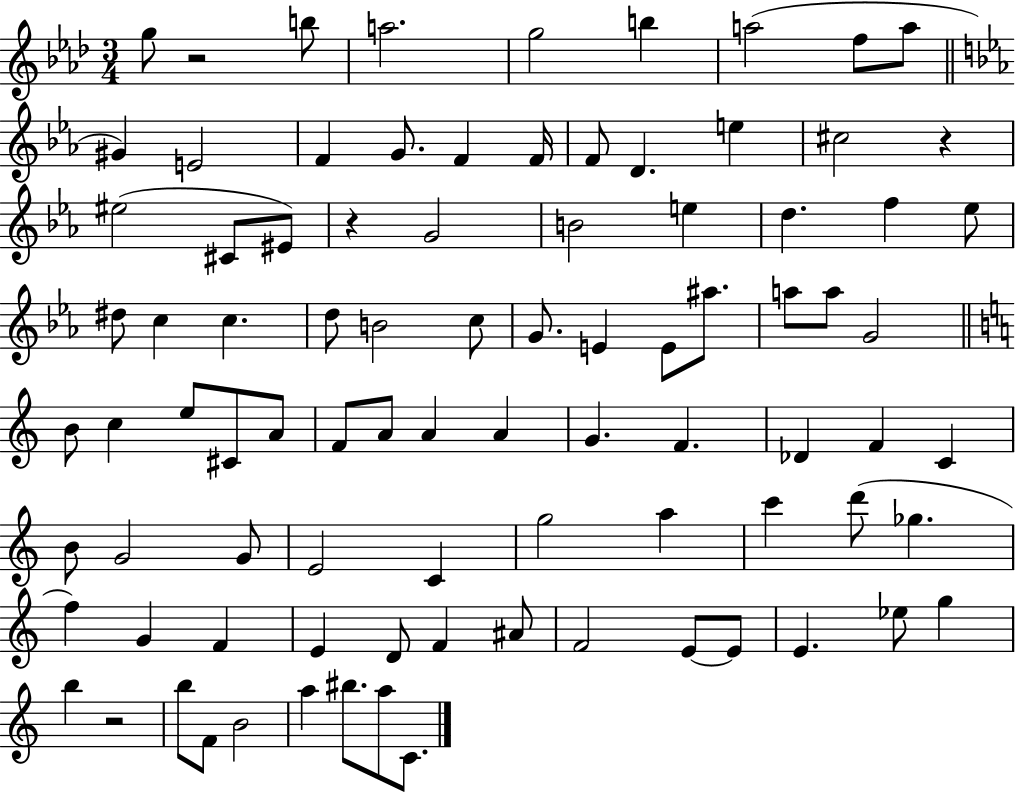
X:1
T:
M:3/4
L:1/8
K:Ab
g z4 =b | =a6 | g4 =b2 | (=a4 f =a ||
K:Cm
^G2) =E4 | F2 G3/2 F2 F/2 | F D3 =e2 | ^c4 z2 |
(^e4 ^C ^E) | z2 G4 | =B4 =e2 | d3 f2 e |
^d c2 c3 | d =B4 c | G3/2 =E2 =E ^a3/2 | =a =a G4 ||
K:Am
B c2 e ^C A | F A A2 A2 | G3 F3 | _D2 F2 C2 |
B G4 G | E4 C2 | g4 a2 | c'2 (d' _g3 |
f2) G2 F2 | E2 D F2 ^A | F4 E- E | E3 _e g2 |
b2 z4 | b F B4 | a2 ^b3/2 a C3/2 |]